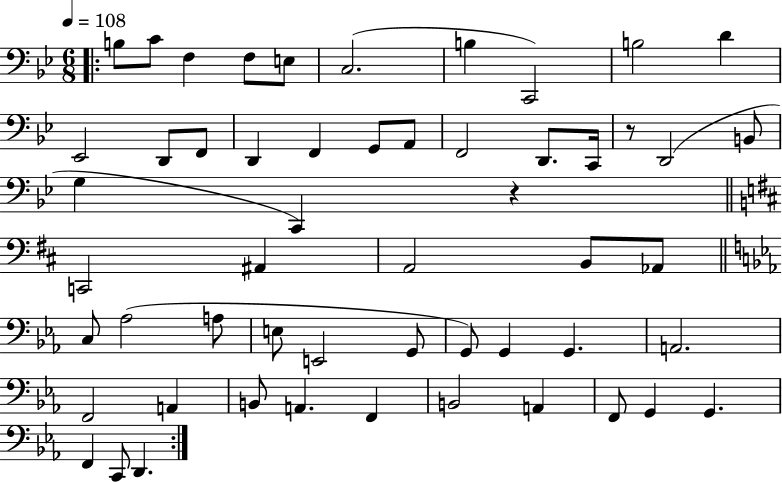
X:1
T:
M:6/8
L:1/8
Q:1/4=108
K:Bb clef=bass
|: =B, C F,2 F, =E, | (C,6 | =B,2 C,,4) | =B,4 D2 |
E,,4 D,, F,, | D,,2 F,,2 G,, A,, | F,,4 D,,3/2 C,,/2 | z (D,,4 =B,, |
G,2 C,,2) z2 ||
K:D clef=bass
=C,,4 ^A,,2 | A,,4 B,, _A,, ||
K:Eb clef=bass
C, (A,4 =A, | =E, =E,,4 G,, | G,,) G,,2 G,,3 | =A,,6 |
F,,4 =A,,2 | =B,, =A,,3 F,,2 | =B,,4 =A,,2 | F,, G,,2 G,,3 |
F,,2 C,, D,,3 :|